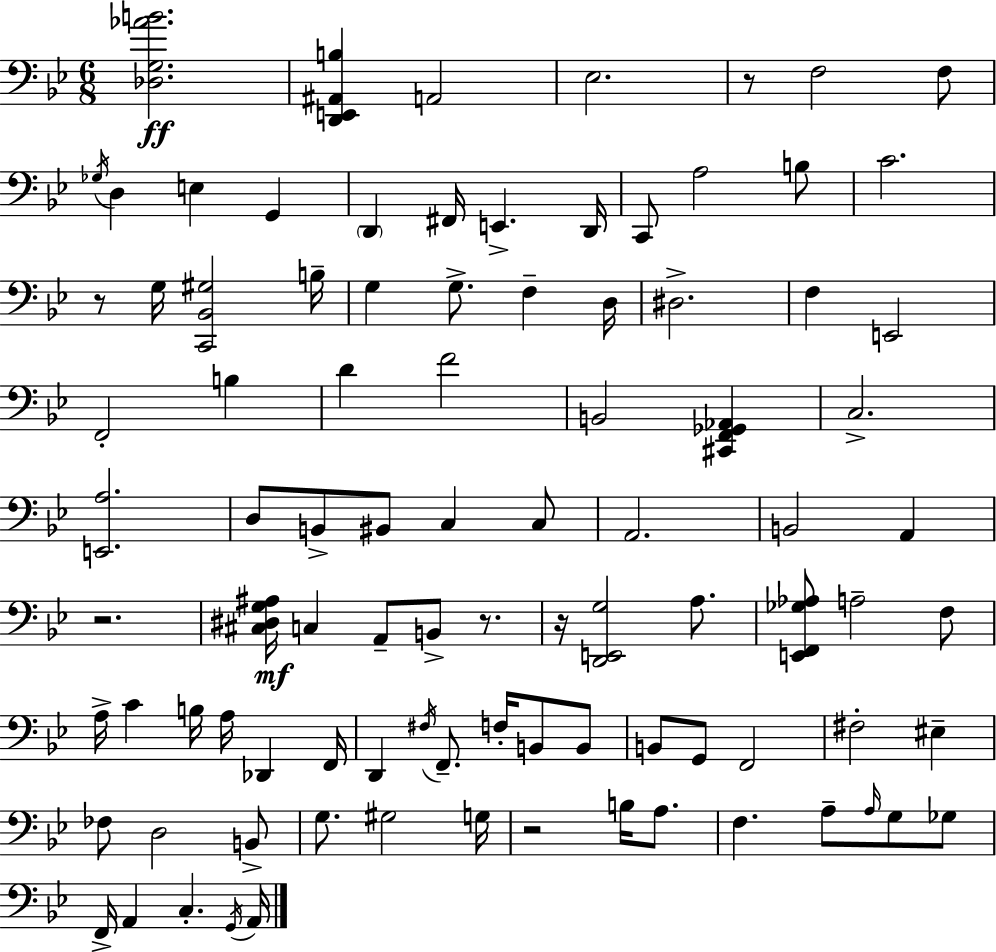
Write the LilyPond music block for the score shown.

{
  \clef bass
  \numericTimeSignature
  \time 6/8
  \key bes \major
  <des g aes' b'>2.\ff | <d, e, ais, b>4 a,2 | ees2. | r8 f2 f8 | \break \acciaccatura { ges16 } d4 e4 g,4 | \parenthesize d,4 fis,16 e,4.-> d,16 | c,8 a2 b8 | c'2. | \break r8 g16 <c, bes, gis>2 b16-- | g4 g8.-> f4-- d16 | dis2.-> | f4 e,2 | \break f,2-. b4 | d'4 f'2 | b,2 <cis, f, ges, aes,>4 | c2.-> | \break <e, a>2. | d8 b,8-> bis,8 c4 c8 | a,2. | b,2 a,4 | \break r2. | <cis dis g ais>16\mf c4 a,8-- b,8-> r8. | r16 <d, e, g>2 a8. | <e, f, ges aes>8 a2-- f8 | \break a16-> c'4 b16 a16 des,4 f,16 | d,4 \acciaccatura { fis16 } f,8.-- f16-. b,8 b,8 | b,8 g,8 f,2 | fis2-. eis4-- | \break fes8 d2 b,8-> | g8. gis2 g16 | r2 b16 a8. | f4. a8-- \grace { a16 } g8 ges8 | \break f,16-> a,4 c4.-. \acciaccatura { g,16 } a,16 | \bar "|."
}